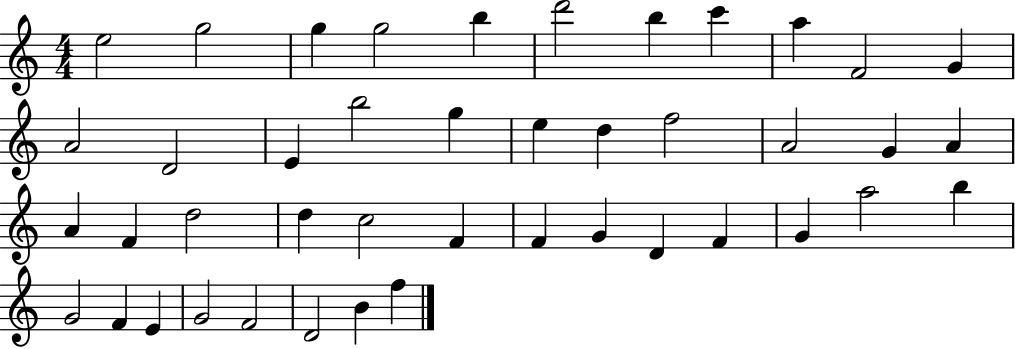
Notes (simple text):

E5/h G5/h G5/q G5/h B5/q D6/h B5/q C6/q A5/q F4/h G4/q A4/h D4/h E4/q B5/h G5/q E5/q D5/q F5/h A4/h G4/q A4/q A4/q F4/q D5/h D5/q C5/h F4/q F4/q G4/q D4/q F4/q G4/q A5/h B5/q G4/h F4/q E4/q G4/h F4/h D4/h B4/q F5/q